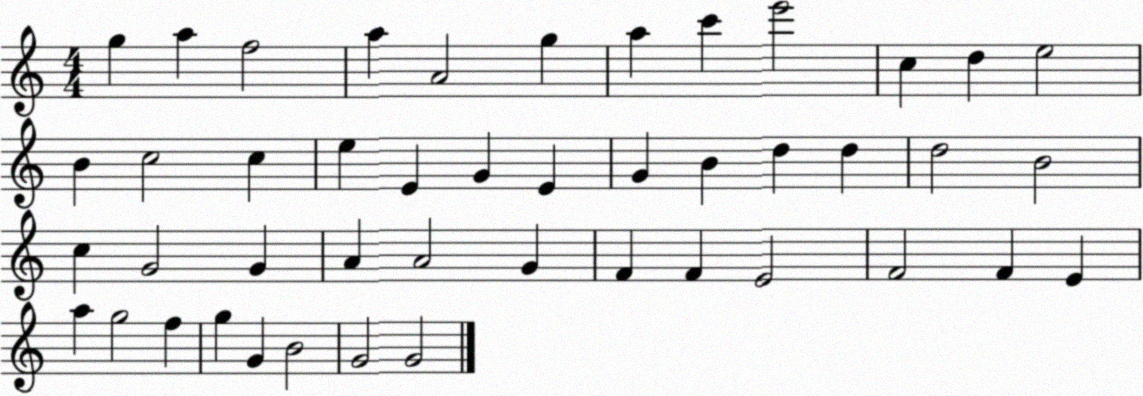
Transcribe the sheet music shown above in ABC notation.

X:1
T:
M:4/4
L:1/8
K:C
g2 a2 f4 | a2 A4 g2 | a2 c'2 e'4 | c2 d2 e4 |
B2 c4 c2 | e2 E2 G2 E2 | G2 B2 d2 d2 | d4 B4 |
c2 G4 G2 | A2 A4 G2 | F2 F2 E4 | F4 F2 E2 |
a2 g4 f2 | g2 G2 B4 | G4 G4 |]